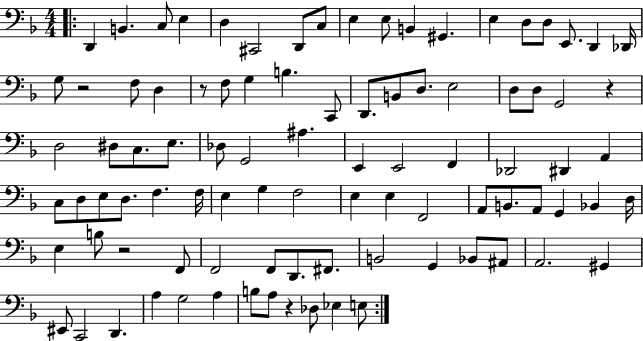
D2/q B2/q. C3/e E3/q D3/q C#2/h D2/e C3/e E3/q E3/e B2/q G#2/q. E3/q D3/e D3/e E2/e. D2/q Db2/s G3/e R/h F3/e D3/q R/e F3/e G3/q B3/q. C2/e D2/e. B2/e D3/e. E3/h D3/e D3/e G2/h R/q D3/h D#3/e C3/e. E3/e. Db3/e G2/h A#3/q. E2/q E2/h F2/q Db2/h D#2/q A2/q C3/e D3/e E3/e D3/e. F3/q. F3/s E3/q G3/q F3/h E3/q E3/q F2/h A2/e B2/e. A2/e G2/q Bb2/q D3/s E3/q B3/e R/h F2/e F2/h F2/e D2/e. F#2/e. B2/h G2/q Bb2/e A#2/e A2/h. G#2/q E#2/e C2/h D2/q. A3/q G3/h A3/q B3/e A3/e R/q Db3/e Eb3/q E3/e